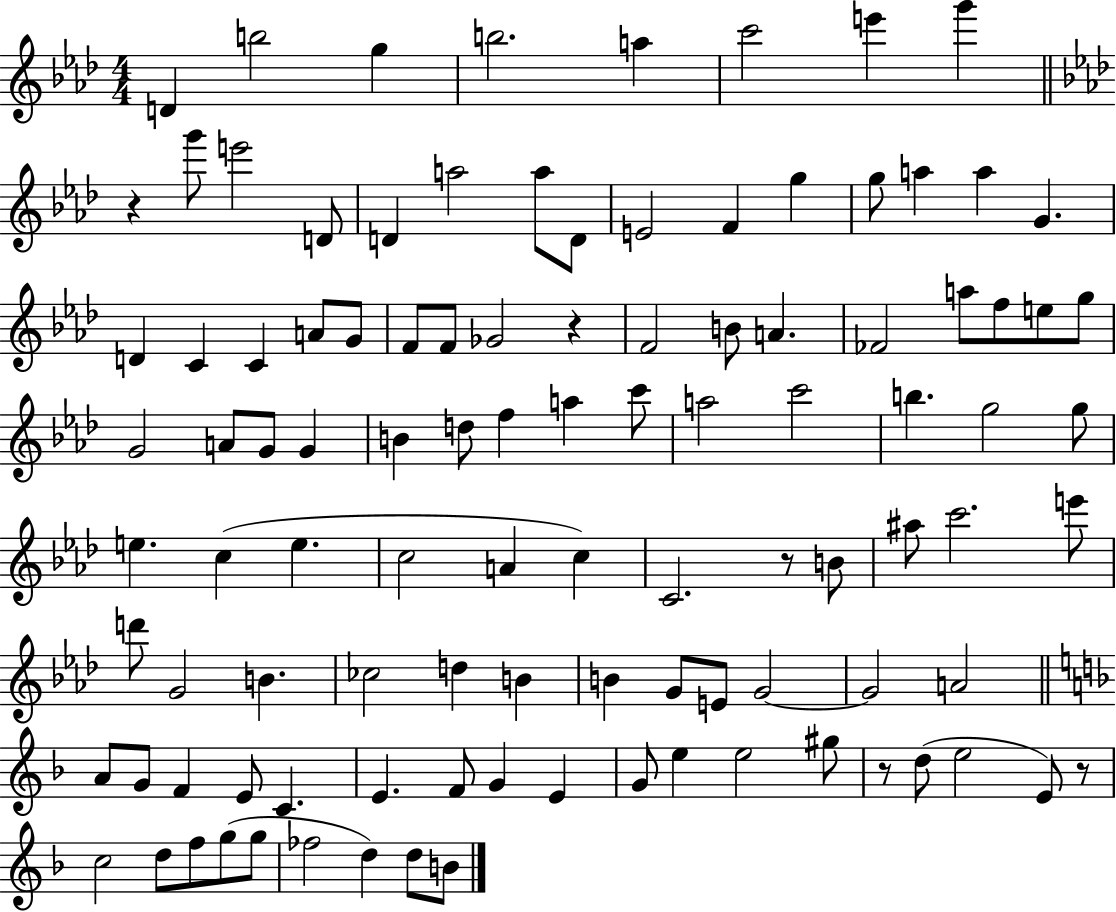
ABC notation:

X:1
T:
M:4/4
L:1/8
K:Ab
=D2 =b4 g2 | =b6 =a2 | c'4 =e'2 g'2 ||
K:Ab
z2 g' =e'4 =D | =D2 =a4 =a =D | =E4 F2 g2 | g =a2 =a2 G3 |
=D2 C2 C2 =A G | F F _G4 z2 | F4 =B =A3 | _F4 =a =f =e g |
G4 =A G G2 | =B2 =d f2 =a2 c' | =a4 c'4 | =b3 g4 g |
=e3 (c2 =e3 | c4 =A2 c2) | C6 z =B | ^a c'6 =e' |
=d' G4 =B3 | _c4 =d2 =B2 | =B2 G =E G4- | G4 =A4 ||
K:F
A G F2 E C3 | E3 F G2 E2 | G e2 e4 ^g | z (d e4 E) z |
c4 d f (g g | _f4 d2) d =B |]